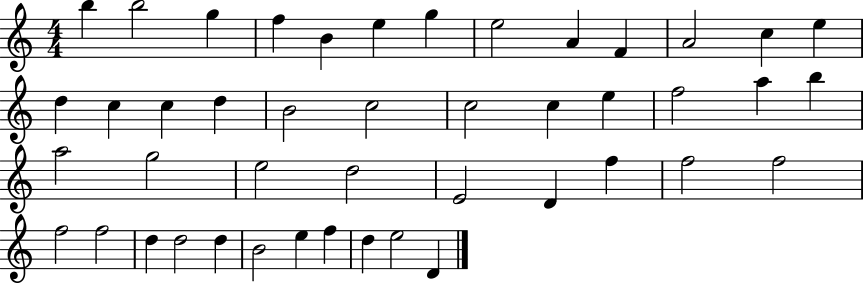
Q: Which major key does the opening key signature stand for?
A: C major